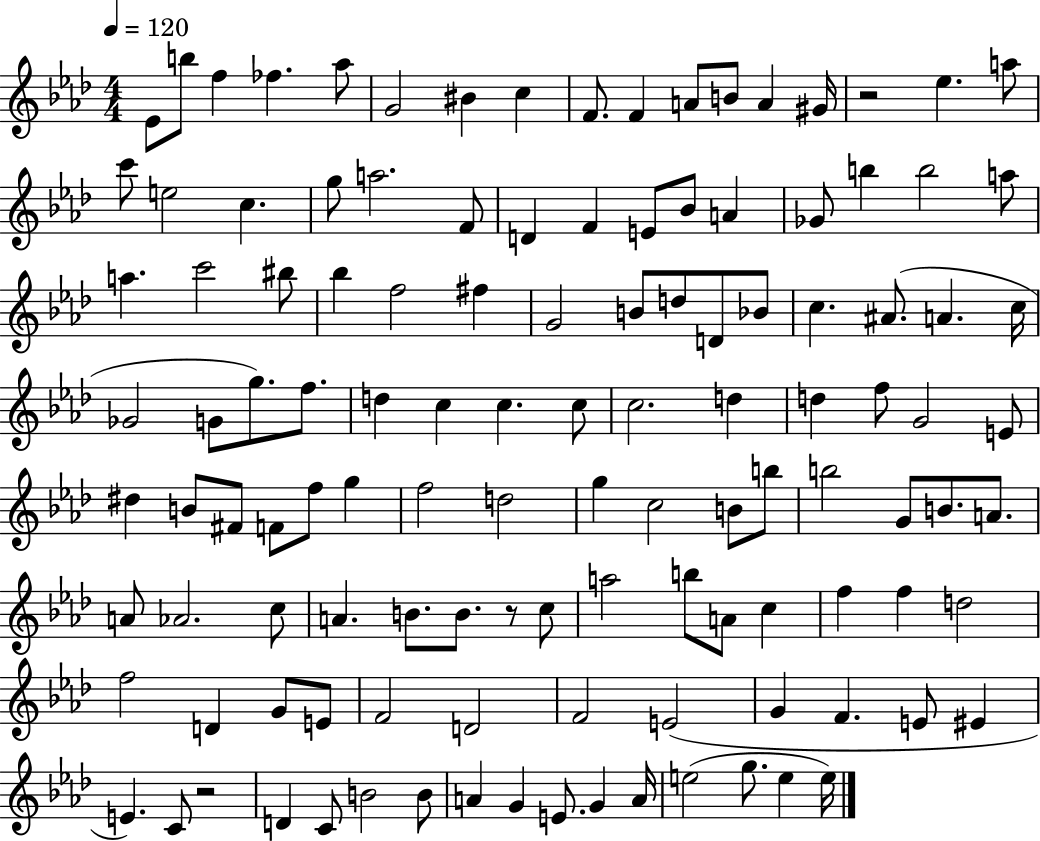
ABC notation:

X:1
T:
M:4/4
L:1/8
Q:1/4=120
K:Ab
E =b f2 _f3 a | G4 ^B2 c2 | F3/2 F2 =A =B =A2 ^G/2 | z4 e3 =a |
c' =e4 c3 | g =a6 F | =D2 F2 =E B =A2 | _G =b2 =b4 =a |
=a3 c'4 ^b | b2 f4 ^f2 | G4 =B =d =D _B | c3 (^A3/2 =A3 c/2 |
_G4 =G =g3/2) f3/2 | =d2 c2 c3 c | c6 =d2 | =d2 f G4 =E |
^d2 =B ^F =F =f g2 | f4 =d4 | g2 c4 =B =b | =b4 G =B3/2 =A3/2 |
=A _A6 c | =A3 =B3/2 =B3/2 z c | =a4 =b =A c2 | f2 f2 =d4 |
f4 =D2 G =E | F4 =D4 | F4 (=E4 | G2 F3 =E ^E2 |
=E3) C z4 | =D2 C =B4 =B | =A2 G2 =E3/2 G2 =A/2 | (=e4 g3/2 =e2 =e/2) |]